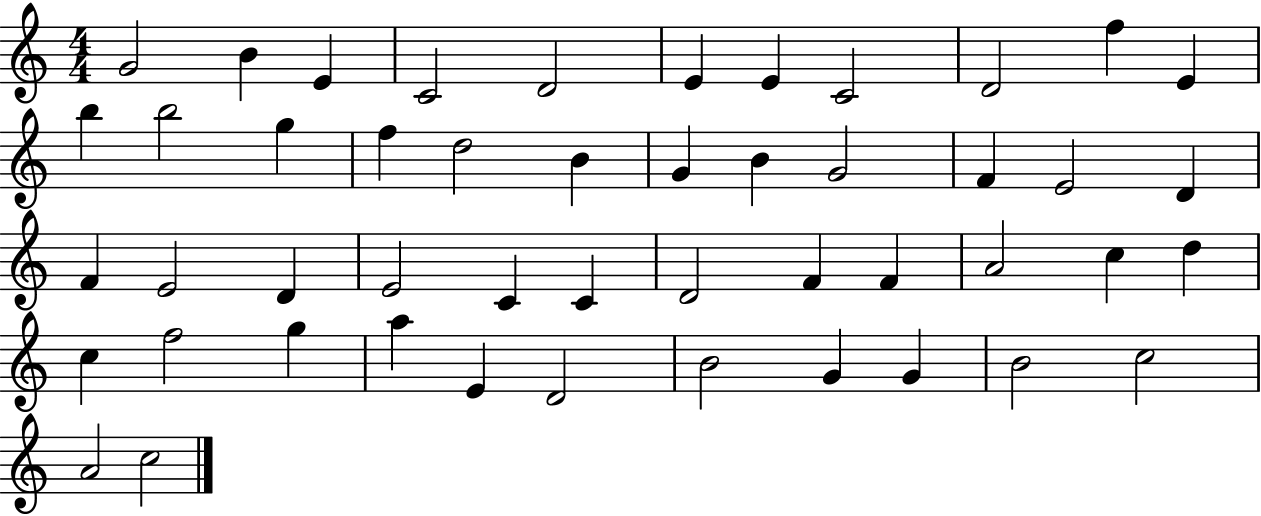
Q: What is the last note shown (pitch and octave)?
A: C5